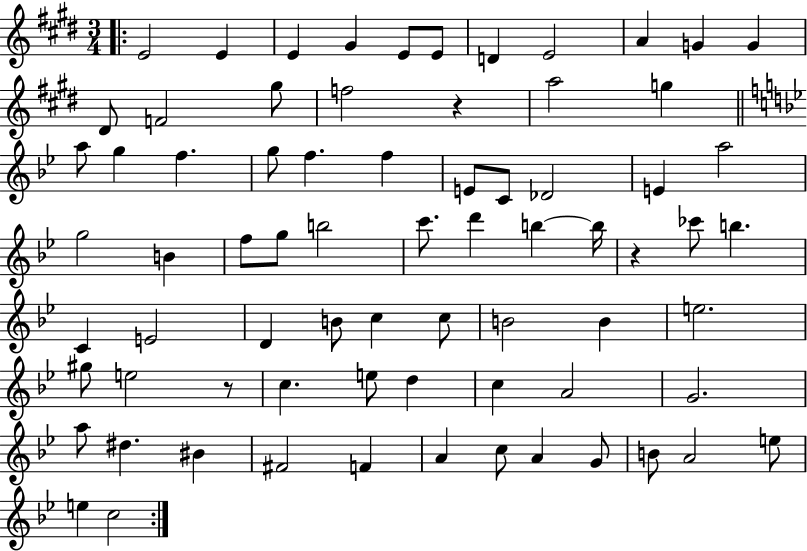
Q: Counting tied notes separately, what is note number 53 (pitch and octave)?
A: D5